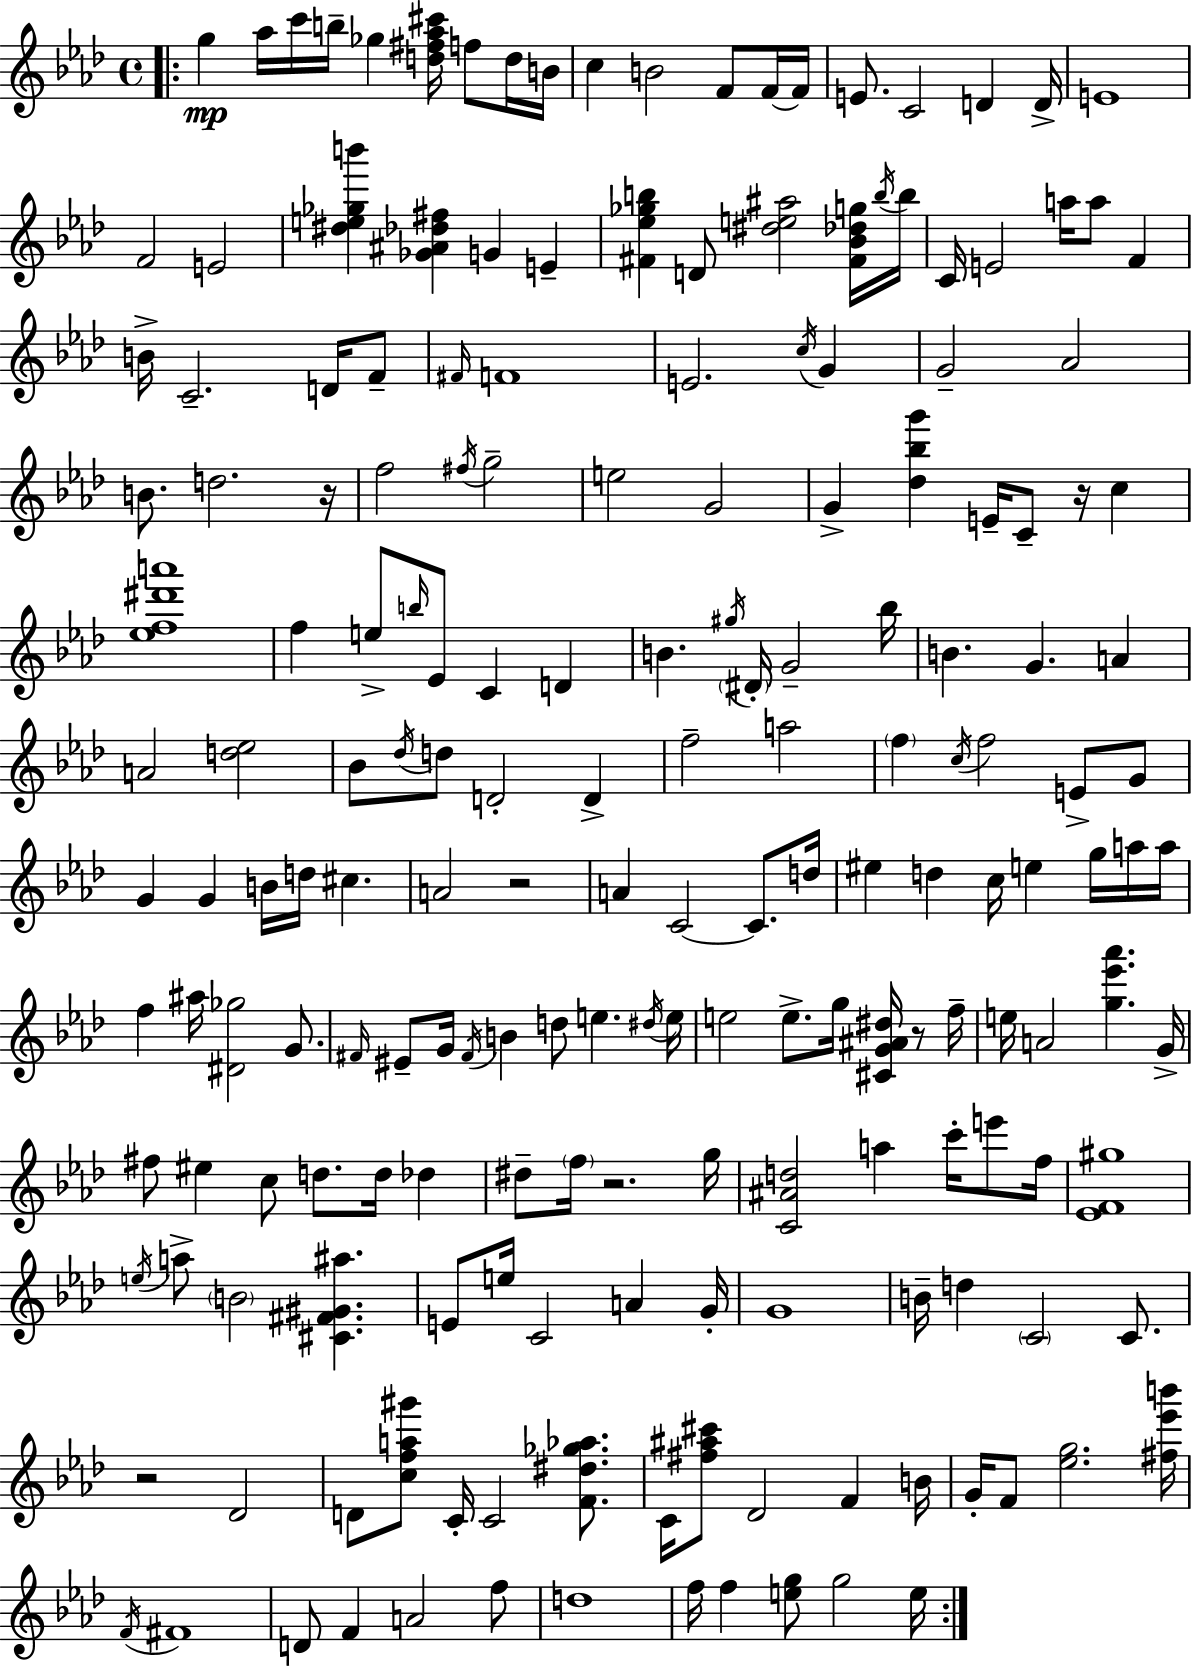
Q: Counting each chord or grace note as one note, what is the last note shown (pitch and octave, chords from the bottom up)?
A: E5